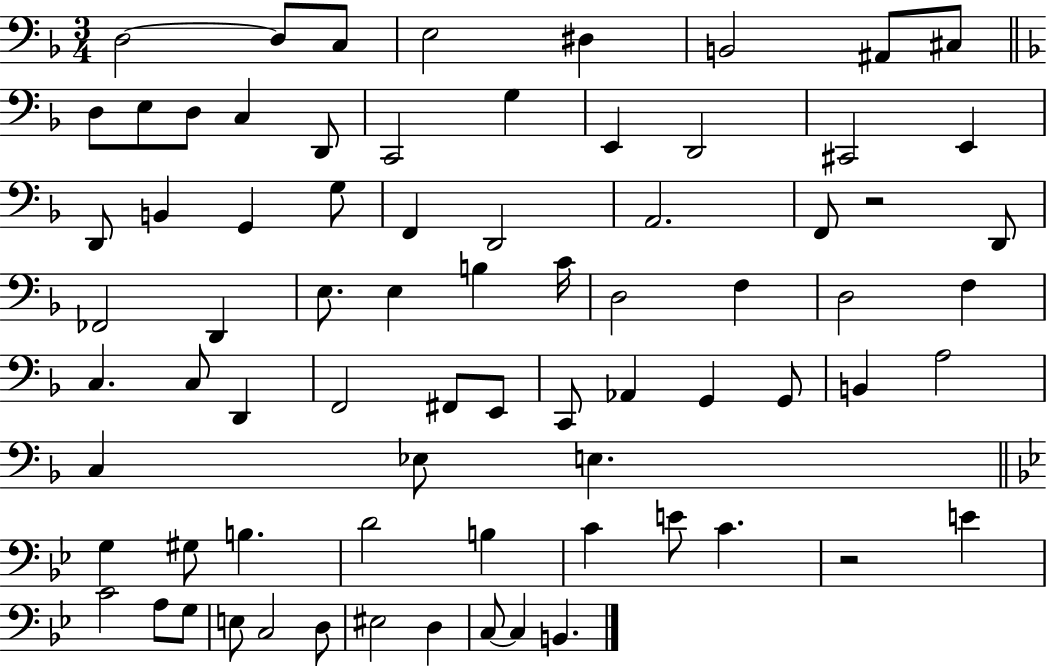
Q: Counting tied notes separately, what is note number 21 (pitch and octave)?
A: B2